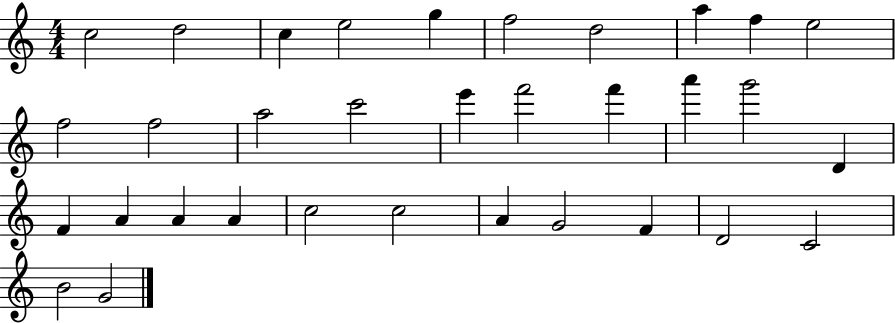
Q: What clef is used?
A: treble